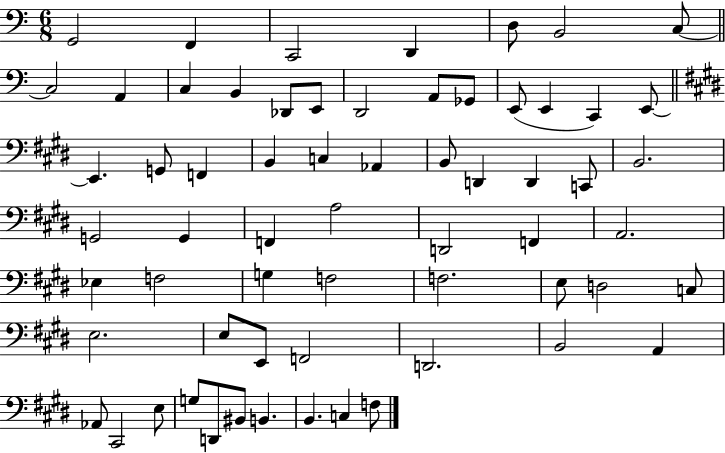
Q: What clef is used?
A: bass